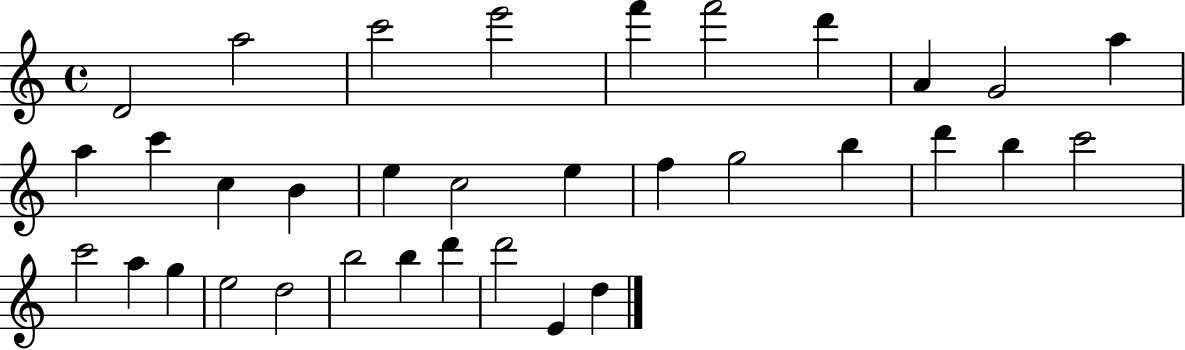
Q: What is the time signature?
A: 4/4